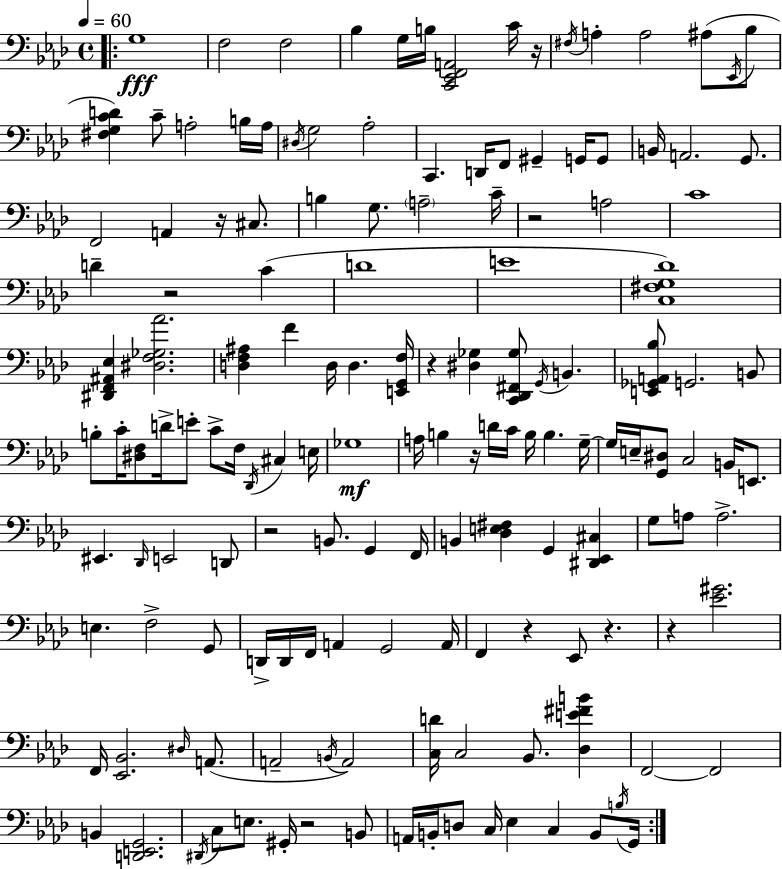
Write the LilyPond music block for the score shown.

{
  \clef bass
  \time 4/4
  \defaultTimeSignature
  \key f \minor
  \tempo 4 = 60
  \repeat volta 2 { \bar ".|:" g1\fff | f2 f2 | bes4 g16 b16 <c, ees, f, a,>2 c'16 r16 | \acciaccatura { fis16 } a4-. a2 ais8( \acciaccatura { ees,16 } bes8 | \break <fis g c' d'>4) c'8-- a2-. b16 a16 | \acciaccatura { dis16 } g2 aes2-. | c,4. d,16 f,8 gis,4-- g,16 g,8 | b,16 a,2. g,8. | \break f,2 a,4 r16 cis8. | b4 g8. \parenthesize a2-- c'16-- | r2 a2 | c'1 | \break d'4-- r2 c'4( | d'1 | e'1 | <c fis g des'>1) | \break <dis, f, ais, ees>4 <dis f ges aes'>2. | <d f ais>4 f'4 d16 d4. <e, g, f>16 | r4 <dis ges>4 <c, des, fis, ges>8 \acciaccatura { g,16 } b,4. | <e, ges, a, bes>8 g,2. b,8 | \break b8-. c'16-. <dis f>8 d'16-> e'8-. c'8-> f16 \acciaccatura { des,16 } cis4 e16 | ges1\mf | a16 b4 r16 d'16 c'16 b16 b4. g16--~ | g16 e16-- <g, dis>8 c2 b,16 e,8. | \break eis,4. \grace { des,16 } e,2 d,8 | r2 b,8. g,4 f,16 | b,4 <des e fis>4 g,4 <dis, ees, cis>4 | g8 a8 a2.-> | \break e4. f2-> g,8 | d,16-> d,16 f,16 a,4 g,2 a,16 | f,4 r4 ees,8 r4. | r4 <ees' gis'>2. | \break f,16 <ees, bes,>2. \grace { dis16 }( a,8. | a,2-- \acciaccatura { b,16 }) a,2 | <c d'>16 c2 bes,8. <des e' fis' b'>4 | f,2~ f,2 | \break b,4 <d, e, g,>2. | \acciaccatura { dis,16 } c8 e8. gis,16-. r2 b,8 | a,16 b,16-. d8 c16 ees4 c4 b,8 \acciaccatura { b16 } g,16 | }
}